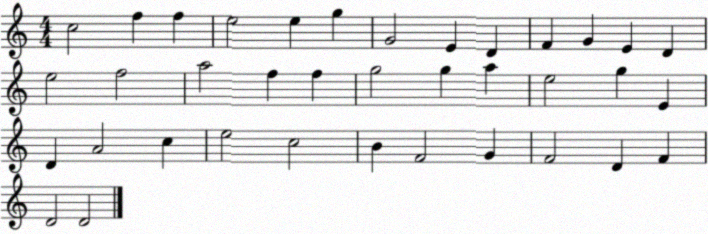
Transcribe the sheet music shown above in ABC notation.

X:1
T:
M:4/4
L:1/8
K:C
c4 f2 f2 | e4 e2 g2 | G4 E2 D2 | F2 G2 E2 D2 |
e4 f4 | a4 f2 f2 | g4 g2 a2 | e4 g2 E2 |
D2 A4 c2 | e4 c4 | B2 F4 G2 | F4 D2 F2 |
D4 D4 |]